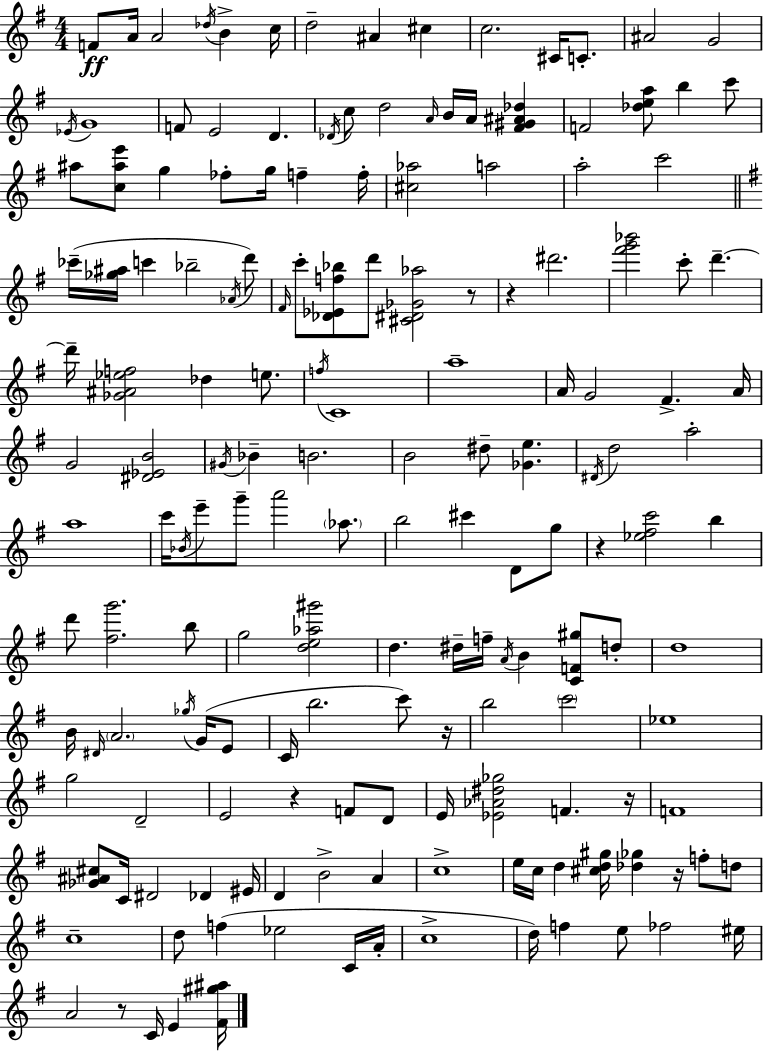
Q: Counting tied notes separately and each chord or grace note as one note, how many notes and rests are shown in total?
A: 165